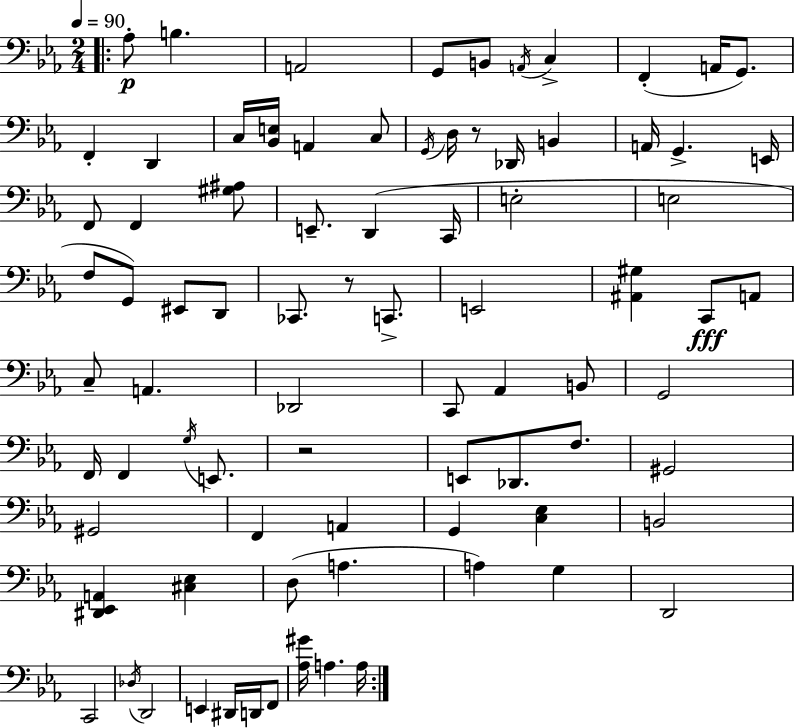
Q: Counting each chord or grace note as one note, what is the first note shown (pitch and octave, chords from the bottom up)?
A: Ab3